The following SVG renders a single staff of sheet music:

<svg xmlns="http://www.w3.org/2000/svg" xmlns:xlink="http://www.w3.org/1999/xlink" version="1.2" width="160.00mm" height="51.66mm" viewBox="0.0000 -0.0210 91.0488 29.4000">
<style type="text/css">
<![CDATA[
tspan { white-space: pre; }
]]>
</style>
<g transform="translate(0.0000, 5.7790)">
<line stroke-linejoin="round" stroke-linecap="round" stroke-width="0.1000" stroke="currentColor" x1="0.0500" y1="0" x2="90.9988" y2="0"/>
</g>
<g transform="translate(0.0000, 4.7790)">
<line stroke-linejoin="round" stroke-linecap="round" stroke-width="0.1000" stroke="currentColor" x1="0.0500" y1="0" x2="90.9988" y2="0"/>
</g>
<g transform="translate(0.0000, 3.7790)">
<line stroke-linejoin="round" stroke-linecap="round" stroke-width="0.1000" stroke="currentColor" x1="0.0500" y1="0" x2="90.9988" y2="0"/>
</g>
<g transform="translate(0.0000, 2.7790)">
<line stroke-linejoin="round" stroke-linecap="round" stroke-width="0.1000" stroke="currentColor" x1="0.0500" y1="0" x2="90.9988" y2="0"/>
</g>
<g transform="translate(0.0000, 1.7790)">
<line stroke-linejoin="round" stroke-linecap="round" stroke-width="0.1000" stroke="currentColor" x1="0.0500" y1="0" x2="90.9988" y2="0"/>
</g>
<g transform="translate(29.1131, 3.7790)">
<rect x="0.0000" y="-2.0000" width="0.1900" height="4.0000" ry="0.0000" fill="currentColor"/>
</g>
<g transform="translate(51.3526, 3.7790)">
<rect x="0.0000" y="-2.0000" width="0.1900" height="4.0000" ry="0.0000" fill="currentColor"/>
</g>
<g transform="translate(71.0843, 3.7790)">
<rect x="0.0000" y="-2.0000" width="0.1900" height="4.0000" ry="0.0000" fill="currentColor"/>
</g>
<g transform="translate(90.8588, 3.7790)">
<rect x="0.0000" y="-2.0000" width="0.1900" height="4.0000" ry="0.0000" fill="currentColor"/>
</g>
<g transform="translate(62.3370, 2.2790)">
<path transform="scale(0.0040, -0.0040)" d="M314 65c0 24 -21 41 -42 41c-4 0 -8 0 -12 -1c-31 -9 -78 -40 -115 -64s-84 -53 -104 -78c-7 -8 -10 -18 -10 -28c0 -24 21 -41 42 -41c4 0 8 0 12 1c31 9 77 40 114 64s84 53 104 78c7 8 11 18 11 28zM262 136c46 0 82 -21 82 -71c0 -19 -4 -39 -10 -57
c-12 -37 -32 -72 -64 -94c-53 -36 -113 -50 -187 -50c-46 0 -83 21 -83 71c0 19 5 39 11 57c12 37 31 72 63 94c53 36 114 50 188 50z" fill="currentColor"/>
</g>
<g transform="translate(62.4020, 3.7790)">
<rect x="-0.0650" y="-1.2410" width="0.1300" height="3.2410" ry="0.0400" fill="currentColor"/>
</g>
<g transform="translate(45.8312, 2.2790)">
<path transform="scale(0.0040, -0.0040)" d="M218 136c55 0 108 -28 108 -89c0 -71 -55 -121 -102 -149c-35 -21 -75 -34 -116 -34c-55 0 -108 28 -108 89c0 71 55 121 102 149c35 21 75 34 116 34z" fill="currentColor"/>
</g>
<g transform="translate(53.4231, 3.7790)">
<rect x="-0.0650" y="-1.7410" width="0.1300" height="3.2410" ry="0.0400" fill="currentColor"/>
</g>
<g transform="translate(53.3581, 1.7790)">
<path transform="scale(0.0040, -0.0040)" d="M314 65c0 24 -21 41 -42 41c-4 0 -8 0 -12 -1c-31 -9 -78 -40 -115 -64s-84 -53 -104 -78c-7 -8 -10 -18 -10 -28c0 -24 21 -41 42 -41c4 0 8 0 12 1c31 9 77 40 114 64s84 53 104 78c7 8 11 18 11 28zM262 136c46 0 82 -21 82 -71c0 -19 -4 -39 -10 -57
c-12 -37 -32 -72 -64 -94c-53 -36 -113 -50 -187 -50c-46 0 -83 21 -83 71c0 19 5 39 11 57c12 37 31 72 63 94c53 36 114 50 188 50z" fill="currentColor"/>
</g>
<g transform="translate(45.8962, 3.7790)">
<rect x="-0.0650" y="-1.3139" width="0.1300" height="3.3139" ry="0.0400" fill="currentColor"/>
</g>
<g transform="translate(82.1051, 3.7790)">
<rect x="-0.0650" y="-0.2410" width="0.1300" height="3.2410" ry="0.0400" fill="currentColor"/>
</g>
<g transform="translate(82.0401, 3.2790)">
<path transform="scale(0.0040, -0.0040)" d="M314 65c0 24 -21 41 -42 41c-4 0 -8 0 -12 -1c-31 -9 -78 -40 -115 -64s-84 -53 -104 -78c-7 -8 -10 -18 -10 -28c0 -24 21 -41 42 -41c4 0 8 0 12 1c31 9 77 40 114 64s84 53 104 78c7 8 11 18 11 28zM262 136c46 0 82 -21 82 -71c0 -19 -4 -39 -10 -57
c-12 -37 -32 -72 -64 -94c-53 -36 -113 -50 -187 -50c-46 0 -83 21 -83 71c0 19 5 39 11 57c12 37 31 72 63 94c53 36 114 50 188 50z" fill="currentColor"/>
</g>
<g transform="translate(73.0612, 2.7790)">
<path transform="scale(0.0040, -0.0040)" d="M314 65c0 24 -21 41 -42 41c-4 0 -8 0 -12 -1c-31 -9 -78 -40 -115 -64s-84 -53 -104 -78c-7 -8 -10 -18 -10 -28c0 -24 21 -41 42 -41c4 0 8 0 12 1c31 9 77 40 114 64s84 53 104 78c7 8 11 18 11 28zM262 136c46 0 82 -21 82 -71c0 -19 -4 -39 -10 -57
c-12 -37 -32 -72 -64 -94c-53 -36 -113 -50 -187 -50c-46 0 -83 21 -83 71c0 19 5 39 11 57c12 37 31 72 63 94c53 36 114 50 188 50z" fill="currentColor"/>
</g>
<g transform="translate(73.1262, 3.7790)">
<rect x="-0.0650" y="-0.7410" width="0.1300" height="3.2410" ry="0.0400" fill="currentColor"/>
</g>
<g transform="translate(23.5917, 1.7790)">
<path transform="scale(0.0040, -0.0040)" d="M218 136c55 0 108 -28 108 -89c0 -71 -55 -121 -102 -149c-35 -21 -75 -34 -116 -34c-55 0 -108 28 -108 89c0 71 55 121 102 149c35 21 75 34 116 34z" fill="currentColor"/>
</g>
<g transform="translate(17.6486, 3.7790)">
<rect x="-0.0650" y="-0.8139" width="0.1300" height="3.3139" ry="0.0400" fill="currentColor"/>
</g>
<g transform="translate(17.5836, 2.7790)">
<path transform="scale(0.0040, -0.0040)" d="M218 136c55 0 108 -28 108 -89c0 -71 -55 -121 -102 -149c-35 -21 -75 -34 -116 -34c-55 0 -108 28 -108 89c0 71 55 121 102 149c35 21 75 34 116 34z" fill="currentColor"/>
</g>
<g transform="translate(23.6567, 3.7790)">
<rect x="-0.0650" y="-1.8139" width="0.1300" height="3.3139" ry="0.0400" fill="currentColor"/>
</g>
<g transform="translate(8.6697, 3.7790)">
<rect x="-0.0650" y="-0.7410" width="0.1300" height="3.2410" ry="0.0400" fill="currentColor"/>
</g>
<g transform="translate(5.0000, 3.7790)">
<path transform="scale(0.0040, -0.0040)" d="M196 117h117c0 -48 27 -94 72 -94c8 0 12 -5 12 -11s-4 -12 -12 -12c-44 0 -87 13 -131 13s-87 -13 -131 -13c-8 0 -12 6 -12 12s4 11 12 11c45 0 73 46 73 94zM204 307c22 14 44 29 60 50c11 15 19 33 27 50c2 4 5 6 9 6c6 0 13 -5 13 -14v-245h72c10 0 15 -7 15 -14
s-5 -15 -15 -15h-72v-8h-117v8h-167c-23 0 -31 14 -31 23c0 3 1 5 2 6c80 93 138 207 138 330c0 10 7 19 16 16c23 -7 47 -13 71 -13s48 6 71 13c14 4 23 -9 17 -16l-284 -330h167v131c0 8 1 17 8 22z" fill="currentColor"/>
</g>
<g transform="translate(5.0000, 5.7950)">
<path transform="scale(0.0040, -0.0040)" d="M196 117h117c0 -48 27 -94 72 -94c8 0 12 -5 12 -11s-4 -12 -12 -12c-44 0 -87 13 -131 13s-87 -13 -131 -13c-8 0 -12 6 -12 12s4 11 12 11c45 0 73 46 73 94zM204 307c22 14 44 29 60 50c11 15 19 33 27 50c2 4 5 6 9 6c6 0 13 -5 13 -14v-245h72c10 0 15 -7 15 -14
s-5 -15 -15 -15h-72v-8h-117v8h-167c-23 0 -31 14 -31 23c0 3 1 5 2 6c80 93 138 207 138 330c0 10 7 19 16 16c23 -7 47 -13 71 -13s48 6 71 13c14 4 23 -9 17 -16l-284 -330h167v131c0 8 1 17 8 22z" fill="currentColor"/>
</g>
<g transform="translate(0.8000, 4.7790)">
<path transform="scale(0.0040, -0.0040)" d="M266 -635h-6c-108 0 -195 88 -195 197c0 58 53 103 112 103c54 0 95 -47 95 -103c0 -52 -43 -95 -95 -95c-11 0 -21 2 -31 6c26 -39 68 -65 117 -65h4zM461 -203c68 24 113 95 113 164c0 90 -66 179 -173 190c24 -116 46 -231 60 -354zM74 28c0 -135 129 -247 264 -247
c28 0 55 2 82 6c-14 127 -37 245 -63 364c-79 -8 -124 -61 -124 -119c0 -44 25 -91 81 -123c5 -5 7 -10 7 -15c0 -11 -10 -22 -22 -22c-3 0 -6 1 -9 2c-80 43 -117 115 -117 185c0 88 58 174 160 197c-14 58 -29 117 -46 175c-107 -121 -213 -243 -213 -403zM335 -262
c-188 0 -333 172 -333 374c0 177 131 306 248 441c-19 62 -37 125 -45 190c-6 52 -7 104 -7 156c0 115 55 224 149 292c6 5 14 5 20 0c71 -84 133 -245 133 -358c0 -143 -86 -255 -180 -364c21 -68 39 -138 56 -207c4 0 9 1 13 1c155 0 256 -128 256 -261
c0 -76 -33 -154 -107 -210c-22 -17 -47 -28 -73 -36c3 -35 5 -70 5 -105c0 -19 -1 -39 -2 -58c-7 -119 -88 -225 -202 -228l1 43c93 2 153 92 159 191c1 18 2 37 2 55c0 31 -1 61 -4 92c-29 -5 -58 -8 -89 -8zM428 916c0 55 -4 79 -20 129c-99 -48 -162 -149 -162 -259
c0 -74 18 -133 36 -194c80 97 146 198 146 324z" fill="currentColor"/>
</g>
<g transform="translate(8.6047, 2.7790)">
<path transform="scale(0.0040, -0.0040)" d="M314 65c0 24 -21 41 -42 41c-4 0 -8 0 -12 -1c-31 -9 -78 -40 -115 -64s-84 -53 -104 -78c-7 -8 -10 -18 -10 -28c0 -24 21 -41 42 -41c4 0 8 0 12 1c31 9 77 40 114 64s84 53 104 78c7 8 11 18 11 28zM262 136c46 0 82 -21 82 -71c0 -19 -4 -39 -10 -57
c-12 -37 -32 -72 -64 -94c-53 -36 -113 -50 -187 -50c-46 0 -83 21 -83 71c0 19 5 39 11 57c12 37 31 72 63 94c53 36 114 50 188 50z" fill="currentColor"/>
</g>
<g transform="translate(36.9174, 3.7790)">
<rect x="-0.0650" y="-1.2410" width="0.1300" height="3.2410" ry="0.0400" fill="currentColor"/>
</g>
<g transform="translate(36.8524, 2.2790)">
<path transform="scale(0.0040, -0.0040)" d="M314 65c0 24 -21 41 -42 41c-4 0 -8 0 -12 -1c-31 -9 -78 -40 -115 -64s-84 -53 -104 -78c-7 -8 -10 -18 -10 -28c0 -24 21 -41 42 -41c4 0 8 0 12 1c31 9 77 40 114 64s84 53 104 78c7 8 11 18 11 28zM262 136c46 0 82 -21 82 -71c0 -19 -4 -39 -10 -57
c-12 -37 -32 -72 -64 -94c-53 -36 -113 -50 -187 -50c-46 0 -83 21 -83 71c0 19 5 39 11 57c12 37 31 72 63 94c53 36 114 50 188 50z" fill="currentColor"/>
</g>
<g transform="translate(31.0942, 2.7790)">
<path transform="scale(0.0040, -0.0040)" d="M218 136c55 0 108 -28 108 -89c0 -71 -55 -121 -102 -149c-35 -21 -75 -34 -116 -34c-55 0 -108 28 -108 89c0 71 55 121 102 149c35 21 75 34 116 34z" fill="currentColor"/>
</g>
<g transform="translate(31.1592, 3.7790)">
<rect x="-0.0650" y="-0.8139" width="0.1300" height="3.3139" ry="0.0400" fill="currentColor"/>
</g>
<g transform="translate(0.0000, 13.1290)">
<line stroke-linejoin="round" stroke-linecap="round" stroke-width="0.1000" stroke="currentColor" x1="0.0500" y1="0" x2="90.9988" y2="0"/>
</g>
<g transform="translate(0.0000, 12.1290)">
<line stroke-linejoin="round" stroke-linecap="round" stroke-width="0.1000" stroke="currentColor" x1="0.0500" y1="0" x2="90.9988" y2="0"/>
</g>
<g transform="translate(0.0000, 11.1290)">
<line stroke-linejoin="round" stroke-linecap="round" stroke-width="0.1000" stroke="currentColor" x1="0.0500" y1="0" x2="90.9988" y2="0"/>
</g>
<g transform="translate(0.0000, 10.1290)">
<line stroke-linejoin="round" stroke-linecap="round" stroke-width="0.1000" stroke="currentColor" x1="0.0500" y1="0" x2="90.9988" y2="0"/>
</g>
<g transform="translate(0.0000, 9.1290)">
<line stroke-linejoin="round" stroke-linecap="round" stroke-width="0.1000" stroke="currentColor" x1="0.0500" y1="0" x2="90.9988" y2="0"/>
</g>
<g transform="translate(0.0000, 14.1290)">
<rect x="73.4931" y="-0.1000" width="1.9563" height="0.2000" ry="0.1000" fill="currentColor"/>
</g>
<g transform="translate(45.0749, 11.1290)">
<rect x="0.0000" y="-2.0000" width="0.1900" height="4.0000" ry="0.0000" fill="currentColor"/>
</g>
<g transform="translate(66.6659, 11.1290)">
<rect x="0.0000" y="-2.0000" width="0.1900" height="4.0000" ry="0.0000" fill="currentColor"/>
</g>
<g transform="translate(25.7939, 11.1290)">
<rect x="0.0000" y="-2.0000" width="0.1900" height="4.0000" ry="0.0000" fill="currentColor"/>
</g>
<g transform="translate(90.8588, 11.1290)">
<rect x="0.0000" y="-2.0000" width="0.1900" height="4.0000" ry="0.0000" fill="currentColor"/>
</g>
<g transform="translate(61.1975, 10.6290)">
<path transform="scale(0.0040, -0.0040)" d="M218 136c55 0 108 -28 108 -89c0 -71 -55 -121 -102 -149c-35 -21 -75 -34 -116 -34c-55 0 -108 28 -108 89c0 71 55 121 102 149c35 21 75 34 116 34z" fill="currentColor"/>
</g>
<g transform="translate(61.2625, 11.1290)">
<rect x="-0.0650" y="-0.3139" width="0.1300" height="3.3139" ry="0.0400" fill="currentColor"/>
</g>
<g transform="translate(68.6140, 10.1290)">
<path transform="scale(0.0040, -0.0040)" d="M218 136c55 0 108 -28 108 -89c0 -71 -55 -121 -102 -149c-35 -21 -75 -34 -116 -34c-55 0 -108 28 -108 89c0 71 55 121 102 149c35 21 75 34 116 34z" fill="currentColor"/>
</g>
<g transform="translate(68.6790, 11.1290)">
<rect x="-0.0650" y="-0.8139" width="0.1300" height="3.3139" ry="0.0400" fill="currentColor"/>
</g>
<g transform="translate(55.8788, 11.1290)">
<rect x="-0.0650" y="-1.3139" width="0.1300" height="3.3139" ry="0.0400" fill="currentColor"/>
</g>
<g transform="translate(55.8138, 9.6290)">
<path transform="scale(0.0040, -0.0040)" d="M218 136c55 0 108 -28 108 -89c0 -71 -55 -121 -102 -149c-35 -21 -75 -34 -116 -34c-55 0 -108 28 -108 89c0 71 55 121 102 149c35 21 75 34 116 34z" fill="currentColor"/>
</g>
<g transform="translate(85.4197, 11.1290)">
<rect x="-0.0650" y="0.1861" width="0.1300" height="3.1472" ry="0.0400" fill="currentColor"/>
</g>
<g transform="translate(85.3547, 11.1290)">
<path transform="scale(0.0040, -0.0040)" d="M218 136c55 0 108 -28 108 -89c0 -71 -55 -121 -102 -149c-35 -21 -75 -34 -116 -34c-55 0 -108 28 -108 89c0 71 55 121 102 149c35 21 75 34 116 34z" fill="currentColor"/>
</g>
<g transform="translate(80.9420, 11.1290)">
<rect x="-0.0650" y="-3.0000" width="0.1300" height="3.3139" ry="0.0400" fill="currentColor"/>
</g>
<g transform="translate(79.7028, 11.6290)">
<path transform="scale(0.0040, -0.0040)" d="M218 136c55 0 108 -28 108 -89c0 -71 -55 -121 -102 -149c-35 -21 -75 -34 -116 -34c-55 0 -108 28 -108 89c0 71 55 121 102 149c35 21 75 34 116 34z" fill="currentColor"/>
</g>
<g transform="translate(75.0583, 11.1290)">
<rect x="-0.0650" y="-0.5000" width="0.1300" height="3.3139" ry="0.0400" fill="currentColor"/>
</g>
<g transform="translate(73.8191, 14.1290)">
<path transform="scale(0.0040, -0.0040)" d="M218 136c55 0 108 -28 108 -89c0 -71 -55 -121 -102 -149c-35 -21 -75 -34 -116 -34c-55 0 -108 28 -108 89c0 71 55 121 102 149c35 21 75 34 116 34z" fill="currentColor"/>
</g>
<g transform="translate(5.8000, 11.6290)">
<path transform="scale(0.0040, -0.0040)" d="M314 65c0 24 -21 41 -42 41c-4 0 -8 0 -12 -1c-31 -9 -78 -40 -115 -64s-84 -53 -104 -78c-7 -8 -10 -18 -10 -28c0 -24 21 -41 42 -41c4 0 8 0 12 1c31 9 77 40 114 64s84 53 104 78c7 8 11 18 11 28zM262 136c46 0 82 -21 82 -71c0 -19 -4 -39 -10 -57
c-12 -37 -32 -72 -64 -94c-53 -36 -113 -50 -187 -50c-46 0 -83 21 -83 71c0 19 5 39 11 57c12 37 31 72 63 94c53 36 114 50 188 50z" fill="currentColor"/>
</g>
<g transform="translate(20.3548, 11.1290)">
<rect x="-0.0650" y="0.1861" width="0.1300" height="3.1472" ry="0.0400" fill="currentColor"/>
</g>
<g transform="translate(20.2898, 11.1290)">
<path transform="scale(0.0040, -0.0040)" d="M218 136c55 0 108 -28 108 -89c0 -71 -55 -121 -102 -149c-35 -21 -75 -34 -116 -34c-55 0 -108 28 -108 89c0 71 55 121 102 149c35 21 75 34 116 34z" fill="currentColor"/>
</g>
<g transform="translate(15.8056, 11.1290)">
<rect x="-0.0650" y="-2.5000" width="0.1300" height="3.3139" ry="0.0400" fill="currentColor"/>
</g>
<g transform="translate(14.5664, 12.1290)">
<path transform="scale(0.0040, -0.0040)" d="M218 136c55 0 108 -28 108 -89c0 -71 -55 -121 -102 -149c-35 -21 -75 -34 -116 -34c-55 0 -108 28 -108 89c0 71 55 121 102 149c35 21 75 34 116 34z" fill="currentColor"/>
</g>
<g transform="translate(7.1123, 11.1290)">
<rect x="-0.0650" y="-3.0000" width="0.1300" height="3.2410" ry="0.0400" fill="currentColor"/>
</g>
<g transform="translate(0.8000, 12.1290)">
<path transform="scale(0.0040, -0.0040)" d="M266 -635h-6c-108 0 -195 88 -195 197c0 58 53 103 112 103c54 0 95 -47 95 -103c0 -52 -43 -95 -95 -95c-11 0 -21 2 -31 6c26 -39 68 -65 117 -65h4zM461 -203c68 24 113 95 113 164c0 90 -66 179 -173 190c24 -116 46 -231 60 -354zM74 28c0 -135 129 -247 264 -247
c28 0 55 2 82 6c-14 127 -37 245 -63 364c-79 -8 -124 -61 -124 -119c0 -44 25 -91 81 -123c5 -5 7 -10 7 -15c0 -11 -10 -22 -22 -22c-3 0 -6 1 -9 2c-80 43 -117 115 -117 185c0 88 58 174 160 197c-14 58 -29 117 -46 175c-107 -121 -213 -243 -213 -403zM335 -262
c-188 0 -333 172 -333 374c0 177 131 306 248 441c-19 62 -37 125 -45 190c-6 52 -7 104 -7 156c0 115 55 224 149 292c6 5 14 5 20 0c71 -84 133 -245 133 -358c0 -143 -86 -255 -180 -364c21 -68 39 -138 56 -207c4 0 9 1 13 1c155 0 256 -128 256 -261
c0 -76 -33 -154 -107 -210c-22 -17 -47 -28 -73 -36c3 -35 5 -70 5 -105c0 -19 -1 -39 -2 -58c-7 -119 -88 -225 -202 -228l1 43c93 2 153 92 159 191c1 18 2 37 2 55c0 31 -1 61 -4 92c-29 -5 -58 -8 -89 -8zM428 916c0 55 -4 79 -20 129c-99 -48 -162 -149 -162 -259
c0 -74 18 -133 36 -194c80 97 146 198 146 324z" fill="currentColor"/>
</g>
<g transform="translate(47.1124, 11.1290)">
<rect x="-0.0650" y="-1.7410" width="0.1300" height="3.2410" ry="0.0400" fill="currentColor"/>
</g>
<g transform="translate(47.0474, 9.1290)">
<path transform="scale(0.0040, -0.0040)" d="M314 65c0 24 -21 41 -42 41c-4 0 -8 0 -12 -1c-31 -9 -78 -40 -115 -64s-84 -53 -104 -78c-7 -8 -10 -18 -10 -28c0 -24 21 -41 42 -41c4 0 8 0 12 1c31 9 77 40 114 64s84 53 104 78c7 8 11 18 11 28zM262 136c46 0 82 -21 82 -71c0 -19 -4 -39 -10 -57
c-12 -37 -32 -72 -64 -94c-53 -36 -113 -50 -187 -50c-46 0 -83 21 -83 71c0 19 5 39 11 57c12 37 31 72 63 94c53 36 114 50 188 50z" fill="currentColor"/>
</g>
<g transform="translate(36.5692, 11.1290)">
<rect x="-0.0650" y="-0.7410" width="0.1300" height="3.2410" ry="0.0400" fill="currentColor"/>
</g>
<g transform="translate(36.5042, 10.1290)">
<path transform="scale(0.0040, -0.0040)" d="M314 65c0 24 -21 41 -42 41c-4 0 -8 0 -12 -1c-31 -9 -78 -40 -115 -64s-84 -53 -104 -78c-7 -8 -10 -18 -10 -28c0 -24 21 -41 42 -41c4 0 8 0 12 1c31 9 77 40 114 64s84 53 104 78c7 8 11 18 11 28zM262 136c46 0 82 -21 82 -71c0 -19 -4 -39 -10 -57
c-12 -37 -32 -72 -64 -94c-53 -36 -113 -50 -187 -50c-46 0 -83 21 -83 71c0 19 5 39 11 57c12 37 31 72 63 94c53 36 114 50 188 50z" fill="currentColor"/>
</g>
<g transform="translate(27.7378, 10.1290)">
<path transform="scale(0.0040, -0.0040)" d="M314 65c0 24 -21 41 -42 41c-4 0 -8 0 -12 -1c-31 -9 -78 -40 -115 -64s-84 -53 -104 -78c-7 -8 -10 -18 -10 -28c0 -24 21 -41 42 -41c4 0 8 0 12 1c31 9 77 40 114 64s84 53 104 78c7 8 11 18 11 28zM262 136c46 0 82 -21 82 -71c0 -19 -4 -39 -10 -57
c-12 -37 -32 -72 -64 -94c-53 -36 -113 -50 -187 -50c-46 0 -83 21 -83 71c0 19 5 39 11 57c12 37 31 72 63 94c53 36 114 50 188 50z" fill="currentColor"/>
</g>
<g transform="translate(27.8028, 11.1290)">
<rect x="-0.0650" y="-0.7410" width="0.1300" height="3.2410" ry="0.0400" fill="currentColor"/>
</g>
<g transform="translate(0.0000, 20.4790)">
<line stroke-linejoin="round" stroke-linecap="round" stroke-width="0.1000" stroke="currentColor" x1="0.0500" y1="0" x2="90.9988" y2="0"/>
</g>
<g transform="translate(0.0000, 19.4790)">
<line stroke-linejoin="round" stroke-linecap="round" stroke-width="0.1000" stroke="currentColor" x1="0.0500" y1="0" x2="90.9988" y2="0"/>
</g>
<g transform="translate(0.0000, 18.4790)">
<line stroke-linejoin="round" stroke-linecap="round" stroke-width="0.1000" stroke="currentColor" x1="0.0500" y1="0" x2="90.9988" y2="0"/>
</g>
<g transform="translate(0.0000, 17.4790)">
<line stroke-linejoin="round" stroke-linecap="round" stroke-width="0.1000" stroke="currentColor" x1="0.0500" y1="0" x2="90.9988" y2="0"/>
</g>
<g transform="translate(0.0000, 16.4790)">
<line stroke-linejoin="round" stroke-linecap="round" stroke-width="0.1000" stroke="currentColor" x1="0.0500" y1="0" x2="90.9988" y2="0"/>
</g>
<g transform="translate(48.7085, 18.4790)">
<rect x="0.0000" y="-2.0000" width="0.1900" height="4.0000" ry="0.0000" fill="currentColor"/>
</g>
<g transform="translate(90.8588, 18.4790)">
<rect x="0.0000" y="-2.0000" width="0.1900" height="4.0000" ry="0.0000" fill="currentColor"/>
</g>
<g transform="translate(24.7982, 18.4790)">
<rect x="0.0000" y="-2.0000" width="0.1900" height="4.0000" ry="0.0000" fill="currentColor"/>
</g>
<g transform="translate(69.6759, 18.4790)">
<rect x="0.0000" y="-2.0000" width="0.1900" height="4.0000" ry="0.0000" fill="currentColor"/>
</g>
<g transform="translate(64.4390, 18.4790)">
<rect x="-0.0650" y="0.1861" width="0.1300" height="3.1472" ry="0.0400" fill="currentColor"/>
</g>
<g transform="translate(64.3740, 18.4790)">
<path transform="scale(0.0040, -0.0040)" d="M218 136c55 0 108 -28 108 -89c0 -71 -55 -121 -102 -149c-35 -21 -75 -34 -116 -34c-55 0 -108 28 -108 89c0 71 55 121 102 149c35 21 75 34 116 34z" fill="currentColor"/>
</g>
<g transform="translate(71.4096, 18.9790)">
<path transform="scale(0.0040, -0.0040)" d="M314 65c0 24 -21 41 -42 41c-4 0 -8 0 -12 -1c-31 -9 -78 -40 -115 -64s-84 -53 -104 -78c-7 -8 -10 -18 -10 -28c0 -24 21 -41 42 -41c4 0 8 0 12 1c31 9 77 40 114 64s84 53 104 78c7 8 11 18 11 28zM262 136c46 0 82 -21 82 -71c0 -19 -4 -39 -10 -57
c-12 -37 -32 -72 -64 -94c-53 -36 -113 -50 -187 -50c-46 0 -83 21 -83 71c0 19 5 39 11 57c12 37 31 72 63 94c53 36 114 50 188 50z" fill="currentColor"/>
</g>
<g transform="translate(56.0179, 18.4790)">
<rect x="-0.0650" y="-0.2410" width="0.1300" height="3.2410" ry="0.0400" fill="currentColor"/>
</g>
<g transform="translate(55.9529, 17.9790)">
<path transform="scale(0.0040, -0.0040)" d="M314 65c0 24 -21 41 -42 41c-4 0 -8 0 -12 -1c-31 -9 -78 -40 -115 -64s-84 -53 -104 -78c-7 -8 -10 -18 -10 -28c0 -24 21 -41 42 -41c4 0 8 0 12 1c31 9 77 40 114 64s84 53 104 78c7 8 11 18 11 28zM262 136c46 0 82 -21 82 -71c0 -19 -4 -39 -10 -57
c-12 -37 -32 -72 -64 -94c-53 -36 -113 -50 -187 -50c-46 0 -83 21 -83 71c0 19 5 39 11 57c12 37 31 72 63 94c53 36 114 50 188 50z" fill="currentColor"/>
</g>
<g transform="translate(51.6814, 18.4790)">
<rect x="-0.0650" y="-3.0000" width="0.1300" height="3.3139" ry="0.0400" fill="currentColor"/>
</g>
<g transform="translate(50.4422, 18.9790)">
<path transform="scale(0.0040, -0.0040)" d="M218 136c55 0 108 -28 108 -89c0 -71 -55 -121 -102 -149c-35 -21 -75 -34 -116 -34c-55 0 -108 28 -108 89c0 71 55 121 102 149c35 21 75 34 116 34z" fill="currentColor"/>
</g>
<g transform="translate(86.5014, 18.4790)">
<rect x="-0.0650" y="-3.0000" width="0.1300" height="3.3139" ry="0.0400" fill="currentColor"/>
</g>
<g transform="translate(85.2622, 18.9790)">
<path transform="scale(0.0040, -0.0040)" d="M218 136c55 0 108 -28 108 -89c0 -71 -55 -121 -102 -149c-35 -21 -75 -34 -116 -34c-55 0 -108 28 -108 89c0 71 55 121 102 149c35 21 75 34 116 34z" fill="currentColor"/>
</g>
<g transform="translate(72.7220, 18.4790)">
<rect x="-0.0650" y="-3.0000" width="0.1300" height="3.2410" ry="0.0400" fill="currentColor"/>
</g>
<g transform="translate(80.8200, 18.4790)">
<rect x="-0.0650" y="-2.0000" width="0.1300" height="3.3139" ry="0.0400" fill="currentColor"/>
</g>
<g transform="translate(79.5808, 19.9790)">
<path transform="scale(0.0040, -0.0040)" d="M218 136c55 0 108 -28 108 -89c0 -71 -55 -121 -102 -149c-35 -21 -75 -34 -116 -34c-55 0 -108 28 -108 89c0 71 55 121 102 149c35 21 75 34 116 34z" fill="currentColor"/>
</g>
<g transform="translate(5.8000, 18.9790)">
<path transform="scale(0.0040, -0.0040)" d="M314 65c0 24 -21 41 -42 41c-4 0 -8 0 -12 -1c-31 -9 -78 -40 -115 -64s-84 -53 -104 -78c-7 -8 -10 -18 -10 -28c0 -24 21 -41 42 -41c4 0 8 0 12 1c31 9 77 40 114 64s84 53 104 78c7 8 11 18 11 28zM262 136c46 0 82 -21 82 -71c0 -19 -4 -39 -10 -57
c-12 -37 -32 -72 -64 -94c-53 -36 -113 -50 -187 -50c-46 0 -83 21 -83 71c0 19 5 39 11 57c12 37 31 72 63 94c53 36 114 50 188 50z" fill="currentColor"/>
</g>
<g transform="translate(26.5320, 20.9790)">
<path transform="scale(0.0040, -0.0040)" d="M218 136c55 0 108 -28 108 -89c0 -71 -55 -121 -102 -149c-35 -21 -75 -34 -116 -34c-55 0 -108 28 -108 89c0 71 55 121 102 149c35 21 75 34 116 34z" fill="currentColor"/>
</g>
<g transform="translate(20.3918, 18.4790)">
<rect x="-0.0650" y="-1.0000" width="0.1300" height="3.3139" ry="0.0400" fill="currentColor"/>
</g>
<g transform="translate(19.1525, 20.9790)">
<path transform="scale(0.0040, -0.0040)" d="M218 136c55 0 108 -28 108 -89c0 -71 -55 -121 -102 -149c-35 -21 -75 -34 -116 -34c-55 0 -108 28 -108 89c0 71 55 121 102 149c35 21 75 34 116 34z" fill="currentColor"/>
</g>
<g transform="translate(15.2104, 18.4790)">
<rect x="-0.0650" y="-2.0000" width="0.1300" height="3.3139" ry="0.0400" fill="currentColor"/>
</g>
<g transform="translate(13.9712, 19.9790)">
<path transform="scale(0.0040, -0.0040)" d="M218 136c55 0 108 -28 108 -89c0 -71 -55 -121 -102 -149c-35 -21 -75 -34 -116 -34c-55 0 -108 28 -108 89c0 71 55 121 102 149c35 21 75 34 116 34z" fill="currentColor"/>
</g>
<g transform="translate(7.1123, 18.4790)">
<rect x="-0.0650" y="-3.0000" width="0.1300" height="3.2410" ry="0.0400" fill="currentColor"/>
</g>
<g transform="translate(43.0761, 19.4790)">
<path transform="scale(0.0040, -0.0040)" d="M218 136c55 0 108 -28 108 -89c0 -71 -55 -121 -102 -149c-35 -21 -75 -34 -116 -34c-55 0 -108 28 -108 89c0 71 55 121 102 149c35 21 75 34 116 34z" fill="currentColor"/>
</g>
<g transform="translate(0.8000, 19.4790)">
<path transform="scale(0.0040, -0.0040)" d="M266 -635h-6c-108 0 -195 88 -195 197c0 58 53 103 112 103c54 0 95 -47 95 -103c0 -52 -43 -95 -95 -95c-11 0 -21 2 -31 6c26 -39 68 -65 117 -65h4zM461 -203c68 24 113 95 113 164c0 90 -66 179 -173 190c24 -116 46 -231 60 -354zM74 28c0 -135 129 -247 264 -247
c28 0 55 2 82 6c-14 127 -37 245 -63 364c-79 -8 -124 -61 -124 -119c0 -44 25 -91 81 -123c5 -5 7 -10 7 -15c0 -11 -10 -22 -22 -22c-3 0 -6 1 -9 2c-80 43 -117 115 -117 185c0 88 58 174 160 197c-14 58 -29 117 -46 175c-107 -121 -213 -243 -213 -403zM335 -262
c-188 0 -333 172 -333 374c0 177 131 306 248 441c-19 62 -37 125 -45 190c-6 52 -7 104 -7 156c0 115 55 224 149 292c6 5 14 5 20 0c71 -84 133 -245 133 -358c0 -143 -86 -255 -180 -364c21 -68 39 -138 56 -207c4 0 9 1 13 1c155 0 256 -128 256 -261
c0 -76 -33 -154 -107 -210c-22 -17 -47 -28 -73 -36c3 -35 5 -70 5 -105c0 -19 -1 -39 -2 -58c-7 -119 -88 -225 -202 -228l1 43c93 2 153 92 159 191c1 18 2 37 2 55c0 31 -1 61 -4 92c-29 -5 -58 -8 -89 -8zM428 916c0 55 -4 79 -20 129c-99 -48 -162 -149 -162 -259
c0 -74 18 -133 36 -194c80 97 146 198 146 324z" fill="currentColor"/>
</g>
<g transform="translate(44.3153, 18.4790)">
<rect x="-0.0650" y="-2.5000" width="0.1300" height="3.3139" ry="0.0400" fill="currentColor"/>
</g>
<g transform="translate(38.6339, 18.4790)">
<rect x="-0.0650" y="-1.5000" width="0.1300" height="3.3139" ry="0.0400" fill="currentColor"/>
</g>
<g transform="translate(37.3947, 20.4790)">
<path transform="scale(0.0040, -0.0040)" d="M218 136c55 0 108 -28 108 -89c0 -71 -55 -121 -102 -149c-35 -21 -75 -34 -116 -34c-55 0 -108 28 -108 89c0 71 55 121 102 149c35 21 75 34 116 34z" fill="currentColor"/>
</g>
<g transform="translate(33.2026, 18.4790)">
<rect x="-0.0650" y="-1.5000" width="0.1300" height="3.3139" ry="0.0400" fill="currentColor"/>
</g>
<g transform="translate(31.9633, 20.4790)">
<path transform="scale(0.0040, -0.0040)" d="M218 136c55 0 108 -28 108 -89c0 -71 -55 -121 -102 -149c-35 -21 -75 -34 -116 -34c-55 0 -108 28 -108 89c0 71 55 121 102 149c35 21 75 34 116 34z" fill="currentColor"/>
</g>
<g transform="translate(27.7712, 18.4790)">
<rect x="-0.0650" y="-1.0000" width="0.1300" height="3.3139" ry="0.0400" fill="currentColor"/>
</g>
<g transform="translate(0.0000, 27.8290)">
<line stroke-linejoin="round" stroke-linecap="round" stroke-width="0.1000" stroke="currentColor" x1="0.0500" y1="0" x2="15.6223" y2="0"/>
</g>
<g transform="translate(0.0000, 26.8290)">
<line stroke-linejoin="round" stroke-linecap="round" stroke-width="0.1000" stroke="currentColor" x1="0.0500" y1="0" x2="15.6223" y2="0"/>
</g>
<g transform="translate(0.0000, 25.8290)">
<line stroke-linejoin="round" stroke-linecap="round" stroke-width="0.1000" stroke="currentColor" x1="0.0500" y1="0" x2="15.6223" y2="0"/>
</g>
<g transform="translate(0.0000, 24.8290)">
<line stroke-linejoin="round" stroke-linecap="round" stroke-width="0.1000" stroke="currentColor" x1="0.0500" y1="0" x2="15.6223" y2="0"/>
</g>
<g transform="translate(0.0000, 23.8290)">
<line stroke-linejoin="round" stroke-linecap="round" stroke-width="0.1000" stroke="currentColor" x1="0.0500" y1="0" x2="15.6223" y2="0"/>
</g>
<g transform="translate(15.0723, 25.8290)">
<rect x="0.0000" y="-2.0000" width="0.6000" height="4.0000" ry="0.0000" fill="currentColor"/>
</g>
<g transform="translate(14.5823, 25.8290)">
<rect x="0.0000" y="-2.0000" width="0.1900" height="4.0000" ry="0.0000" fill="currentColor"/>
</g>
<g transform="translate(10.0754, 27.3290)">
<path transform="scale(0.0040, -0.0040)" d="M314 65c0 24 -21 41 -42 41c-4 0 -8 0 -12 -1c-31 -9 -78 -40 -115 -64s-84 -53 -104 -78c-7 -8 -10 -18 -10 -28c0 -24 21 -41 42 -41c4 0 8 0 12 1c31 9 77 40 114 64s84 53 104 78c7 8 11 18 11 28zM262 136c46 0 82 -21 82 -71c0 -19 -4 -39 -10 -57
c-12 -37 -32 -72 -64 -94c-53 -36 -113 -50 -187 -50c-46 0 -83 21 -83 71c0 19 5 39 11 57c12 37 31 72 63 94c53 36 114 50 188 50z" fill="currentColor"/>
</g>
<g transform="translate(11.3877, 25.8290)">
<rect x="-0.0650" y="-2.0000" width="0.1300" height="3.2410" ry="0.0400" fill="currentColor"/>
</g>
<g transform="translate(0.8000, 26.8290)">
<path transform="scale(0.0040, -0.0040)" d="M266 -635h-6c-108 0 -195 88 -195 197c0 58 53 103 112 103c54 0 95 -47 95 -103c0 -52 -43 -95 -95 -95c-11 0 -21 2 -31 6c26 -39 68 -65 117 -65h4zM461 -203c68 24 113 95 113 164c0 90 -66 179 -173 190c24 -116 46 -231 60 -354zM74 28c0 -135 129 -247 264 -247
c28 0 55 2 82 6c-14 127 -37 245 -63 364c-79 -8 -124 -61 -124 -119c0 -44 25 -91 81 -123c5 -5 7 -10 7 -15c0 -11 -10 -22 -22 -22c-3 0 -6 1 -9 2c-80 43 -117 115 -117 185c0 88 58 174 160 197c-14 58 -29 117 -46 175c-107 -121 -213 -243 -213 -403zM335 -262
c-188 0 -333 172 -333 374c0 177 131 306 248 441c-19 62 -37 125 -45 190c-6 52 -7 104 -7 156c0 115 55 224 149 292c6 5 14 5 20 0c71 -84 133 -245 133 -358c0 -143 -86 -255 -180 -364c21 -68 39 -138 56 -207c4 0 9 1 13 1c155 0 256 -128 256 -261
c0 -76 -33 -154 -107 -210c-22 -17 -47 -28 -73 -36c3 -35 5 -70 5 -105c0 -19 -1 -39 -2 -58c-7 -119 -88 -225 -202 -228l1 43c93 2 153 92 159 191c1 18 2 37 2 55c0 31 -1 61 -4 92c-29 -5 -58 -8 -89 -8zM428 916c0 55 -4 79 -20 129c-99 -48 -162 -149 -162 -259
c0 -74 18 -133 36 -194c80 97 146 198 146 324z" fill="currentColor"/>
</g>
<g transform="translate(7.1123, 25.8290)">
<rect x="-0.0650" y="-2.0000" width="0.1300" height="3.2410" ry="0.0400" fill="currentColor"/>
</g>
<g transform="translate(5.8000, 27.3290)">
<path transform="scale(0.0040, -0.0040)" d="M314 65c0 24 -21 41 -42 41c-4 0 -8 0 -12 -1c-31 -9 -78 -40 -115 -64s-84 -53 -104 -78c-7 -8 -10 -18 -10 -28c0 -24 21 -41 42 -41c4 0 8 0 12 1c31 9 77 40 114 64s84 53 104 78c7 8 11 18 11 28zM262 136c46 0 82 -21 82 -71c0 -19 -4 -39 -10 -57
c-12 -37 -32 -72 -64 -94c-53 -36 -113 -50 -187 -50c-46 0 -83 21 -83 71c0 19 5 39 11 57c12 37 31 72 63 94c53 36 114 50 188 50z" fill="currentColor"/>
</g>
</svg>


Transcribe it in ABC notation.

X:1
T:
M:4/4
L:1/8
K:C
d4 d2 f2 | d2 e4 e2 | f4 e4 | d4 c4 |
A4 G2 B2 | d4 d4 | f4 e2 c2 | d2 C2 A2 B2 |
A4 F2 D2 | D2 E2 E2 G2 | A2 c4 B2 | A4 F2 A2 |
F4 F4 |]